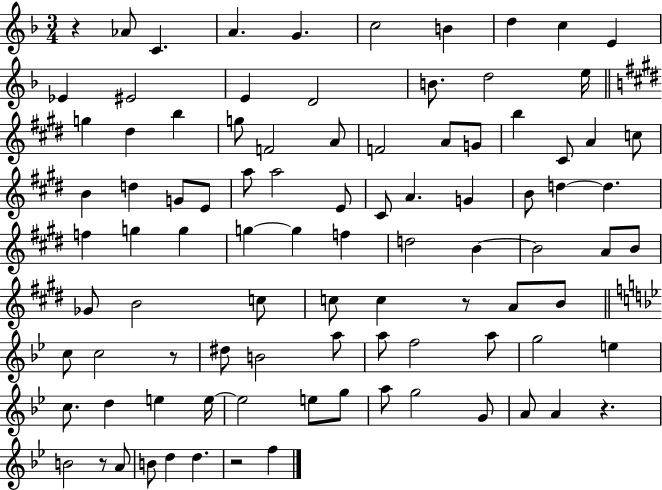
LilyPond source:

{
  \clef treble
  \numericTimeSignature
  \time 3/4
  \key f \major
  r4 aes'8 c'4. | a'4. g'4. | c''2 b'4 | d''4 c''4 e'4 | \break ees'4 eis'2 | e'4 d'2 | b'8. d''2 e''16 | \bar "||" \break \key e \major g''4 dis''4 b''4 | g''8 f'2 a'8 | f'2 a'8 g'8 | b''4 cis'8 a'4 c''8 | \break b'4 d''4 g'8 e'8 | a''8 a''2 e'8 | cis'8 a'4. g'4 | b'8 d''4~ d''4. | \break f''4 g''4 g''4 | g''4~ g''4 f''4 | d''2 b'4~ | b'2 a'8 b'8 | \break ges'8 b'2 c''8 | c''8 c''4 r8 a'8 b'8 | \bar "||" \break \key g \minor c''8 c''2 r8 | dis''8 b'2 a''8 | a''8 f''2 a''8 | g''2 e''4 | \break c''8. d''4 e''4 e''16~ | e''2 e''8 g''8 | a''8 g''2 g'8 | a'8 a'4 r4. | \break b'2 r8 a'8 | b'8 d''4 d''4. | r2 f''4 | \bar "|."
}